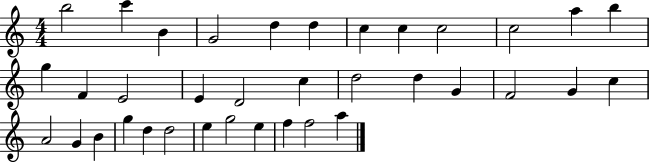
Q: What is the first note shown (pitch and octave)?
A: B5